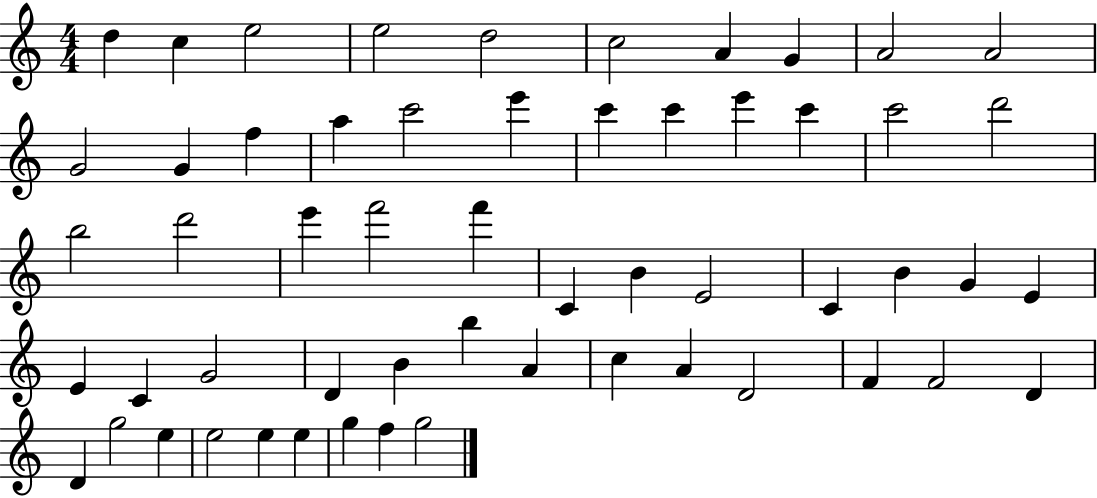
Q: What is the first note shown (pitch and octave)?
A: D5